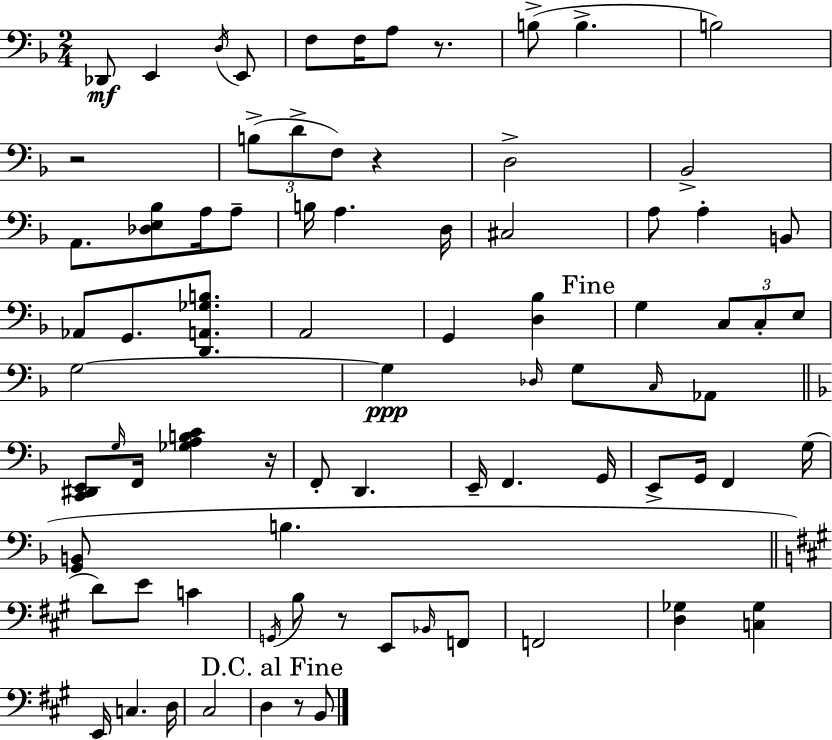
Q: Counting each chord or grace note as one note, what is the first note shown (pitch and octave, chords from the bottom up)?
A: Db2